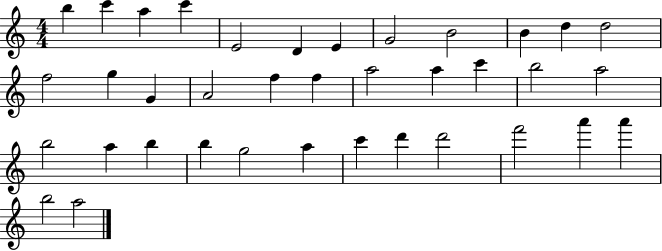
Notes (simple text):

B5/q C6/q A5/q C6/q E4/h D4/q E4/q G4/h B4/h B4/q D5/q D5/h F5/h G5/q G4/q A4/h F5/q F5/q A5/h A5/q C6/q B5/h A5/h B5/h A5/q B5/q B5/q G5/h A5/q C6/q D6/q D6/h F6/h A6/q A6/q B5/h A5/h